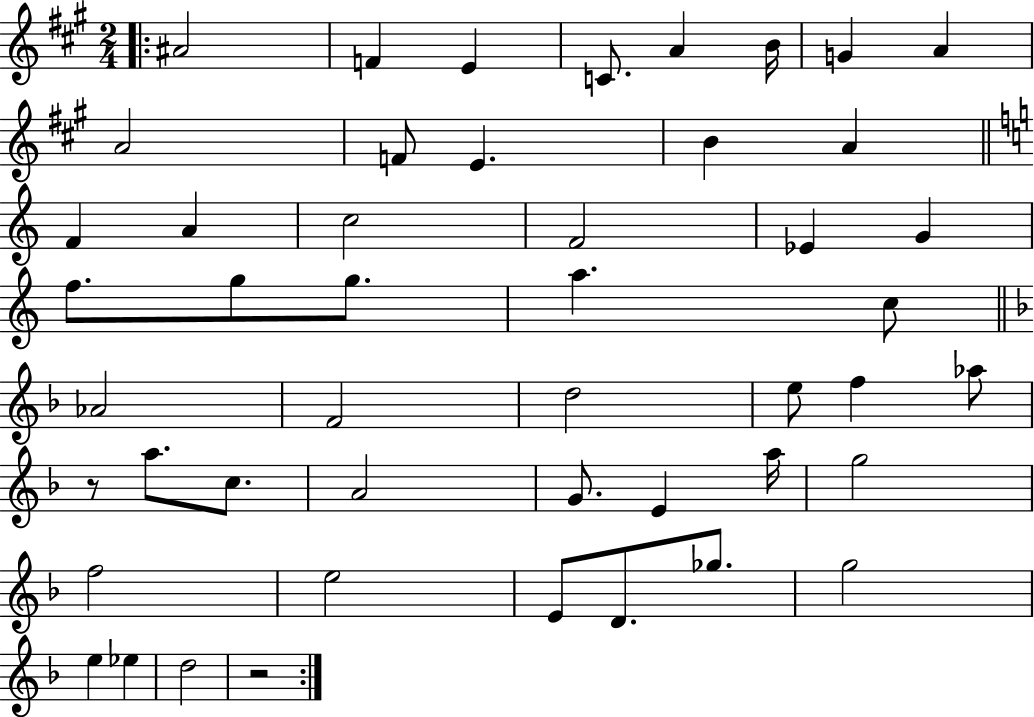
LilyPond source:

{
  \clef treble
  \numericTimeSignature
  \time 2/4
  \key a \major
  \repeat volta 2 { \bar ".|:" ais'2 | f'4 e'4 | c'8. a'4 b'16 | g'4 a'4 | \break a'2 | f'8 e'4. | b'4 a'4 | \bar "||" \break \key c \major f'4 a'4 | c''2 | f'2 | ees'4 g'4 | \break f''8. g''8 g''8. | a''4. c''8 | \bar "||" \break \key f \major aes'2 | f'2 | d''2 | e''8 f''4 aes''8 | \break r8 a''8. c''8. | a'2 | g'8. e'4 a''16 | g''2 | \break f''2 | e''2 | e'8 d'8. ges''8. | g''2 | \break e''4 ees''4 | d''2 | r2 | }
}